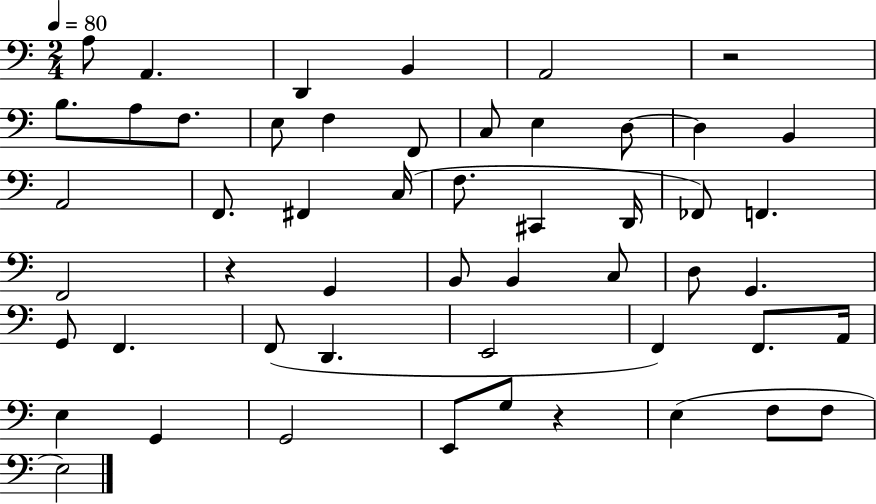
X:1
T:
M:2/4
L:1/8
Q:1/4=80
K:C clef=bass
A, A,,3 | D,,2 B,,2 | A,,4 | z4 |
B,3/2 A, F,3/2 | E, F,2 F,, | C, E,2 D,- | D,2 B,,2 |
A,,4 | F,,3/2 ^F,,2 (C,/2 | F,3/2 ^C,,2 D,,/2 | _F,,) =F,,3 |
F,,4 | z2 G,,2 | B,, B,,2 C, | D, G,,3 |
G,, F,,3 | (F,, D,,3 | E,,4 | F,,2) F,,3/2 A,,/2 |
E,2 G,,2 | G,,4 | E,, G, z2 | (E,2 F, F, |
E,4) |]